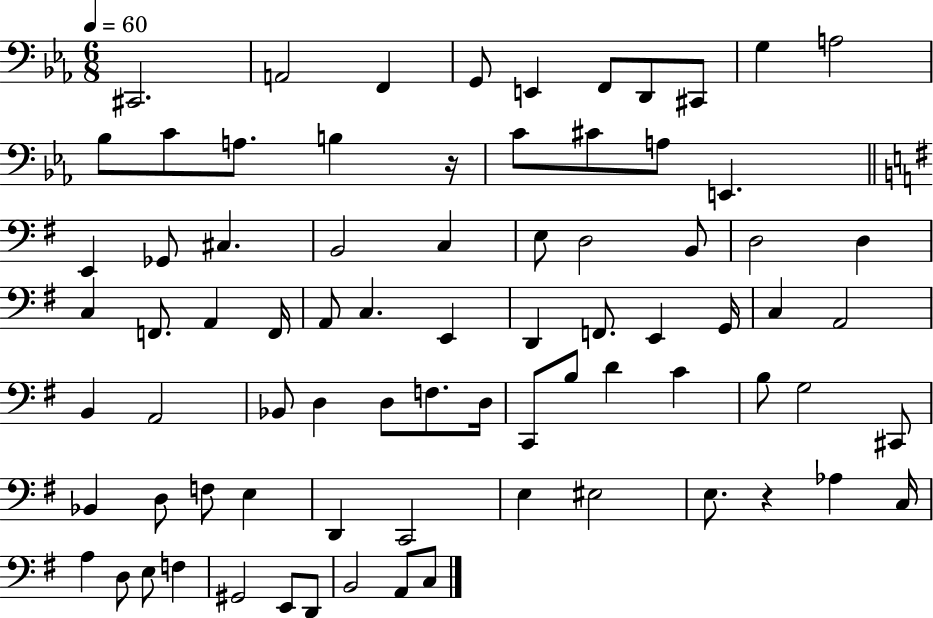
{
  \clef bass
  \numericTimeSignature
  \time 6/8
  \key ees \major
  \tempo 4 = 60
  cis,2. | a,2 f,4 | g,8 e,4 f,8 d,8 cis,8 | g4 a2 | \break bes8 c'8 a8. b4 r16 | c'8 cis'8 a8 e,4. | \bar "||" \break \key e \minor e,4 ges,8 cis4. | b,2 c4 | e8 d2 b,8 | d2 d4 | \break c4 f,8. a,4 f,16 | a,8 c4. e,4 | d,4 f,8. e,4 g,16 | c4 a,2 | \break b,4 a,2 | bes,8 d4 d8 f8. d16 | c,8 b8 d'4 c'4 | b8 g2 cis,8 | \break bes,4 d8 f8 e4 | d,4 c,2 | e4 eis2 | e8. r4 aes4 c16 | \break a4 d8 e8 f4 | gis,2 e,8 d,8 | b,2 a,8 c8 | \bar "|."
}